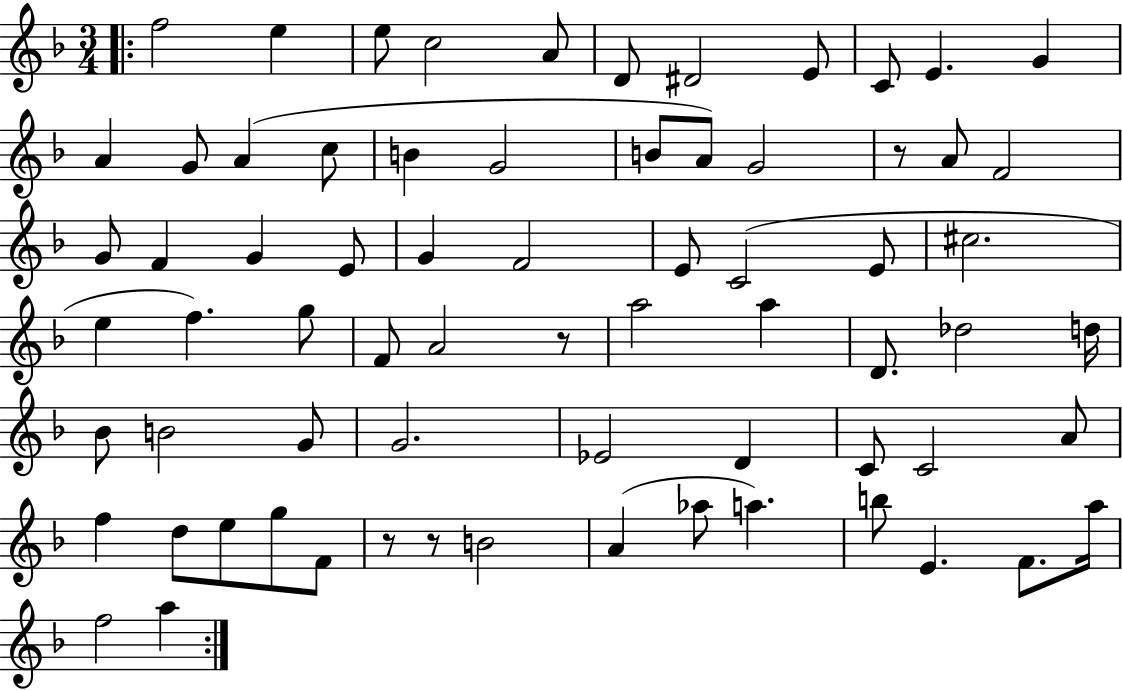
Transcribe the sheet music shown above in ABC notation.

X:1
T:
M:3/4
L:1/8
K:F
|: f4 e2 | e c4 A | D ^D4 E | C E3 G2 |
A2 G (A2 c | =B2 G4 | =B A) G4 | z A F4 |
G F2 G2 E | G2 F4 | E (C4 E | ^c6 |
e2 f3) g | F A4 z | a4 a2 | D3/2 _d4 =d/2 |
B =B4 G | G6 | _E4 D2 | C C4 A |
f2 d e g F | z z =B4 | (A2 _a =a3) | =b E3 F3/2 a/2 |
f4 a2 :|